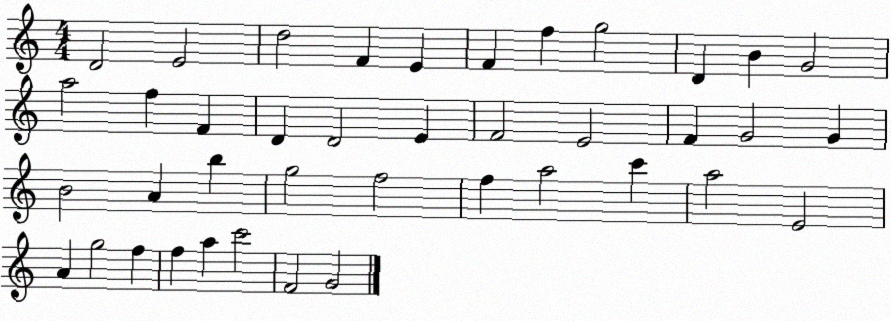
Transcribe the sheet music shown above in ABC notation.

X:1
T:
M:4/4
L:1/8
K:C
D4 E4 | d4 F2 E2 | F2 f2 g4 | D2 B2 G4 |
a4 f2 F2 | D2 D4 E2 | F4 E4 | F2 G4 G2 |
B4 A2 b2 | g4 f4 | f2 a4 c'2 | a4 E4 |
A2 g4 f2 | f2 a2 c'4 | F4 G4 |]